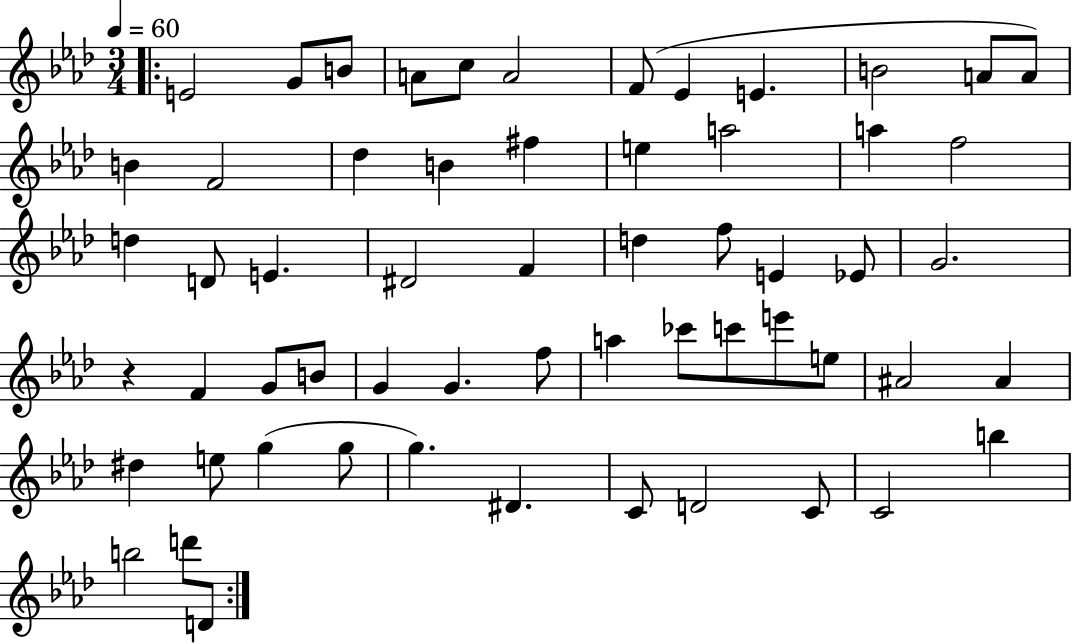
{
  \clef treble
  \numericTimeSignature
  \time 3/4
  \key aes \major
  \tempo 4 = 60
  \repeat volta 2 { \bar ".|:" e'2 g'8 b'8 | a'8 c''8 a'2 | f'8( ees'4 e'4. | b'2 a'8 a'8) | \break b'4 f'2 | des''4 b'4 fis''4 | e''4 a''2 | a''4 f''2 | \break d''4 d'8 e'4. | dis'2 f'4 | d''4 f''8 e'4 ees'8 | g'2. | \break r4 f'4 g'8 b'8 | g'4 g'4. f''8 | a''4 ces'''8 c'''8 e'''8 e''8 | ais'2 ais'4 | \break dis''4 e''8 g''4( g''8 | g''4.) dis'4. | c'8 d'2 c'8 | c'2 b''4 | \break b''2 d'''8 d'8 | }
}